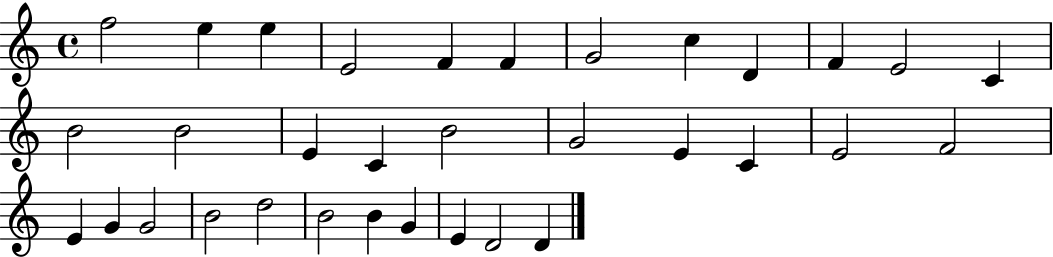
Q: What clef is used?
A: treble